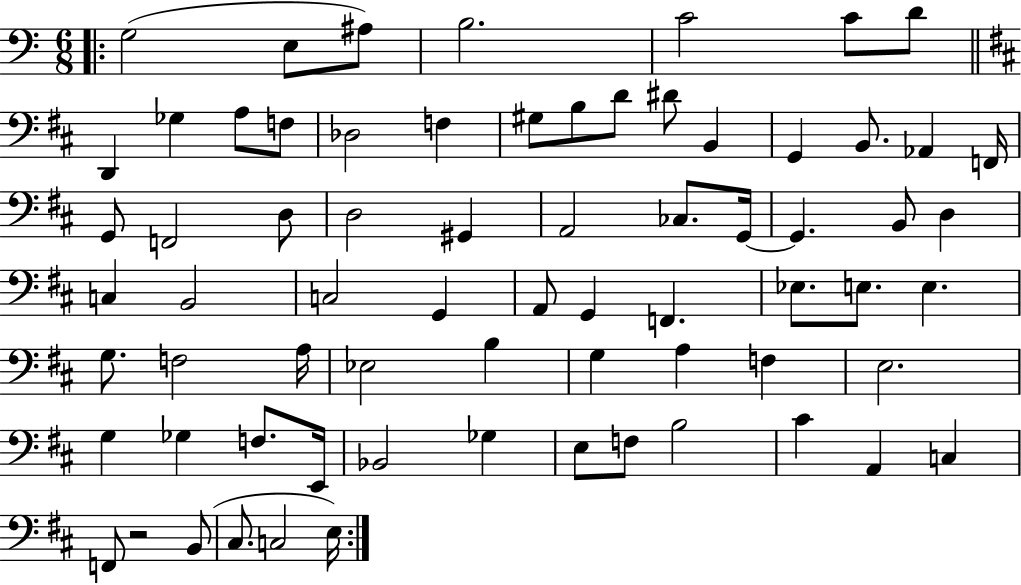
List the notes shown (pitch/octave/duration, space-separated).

G3/h E3/e A#3/e B3/h. C4/h C4/e D4/e D2/q Gb3/q A3/e F3/e Db3/h F3/q G#3/e B3/e D4/e D#4/e B2/q G2/q B2/e. Ab2/q F2/s G2/e F2/h D3/e D3/h G#2/q A2/h Cb3/e. G2/s G2/q. B2/e D3/q C3/q B2/h C3/h G2/q A2/e G2/q F2/q. Eb3/e. E3/e. E3/q. G3/e. F3/h A3/s Eb3/h B3/q G3/q A3/q F3/q E3/h. G3/q Gb3/q F3/e. E2/s Bb2/h Gb3/q E3/e F3/e B3/h C#4/q A2/q C3/q F2/e R/h B2/e C#3/e. C3/h E3/s